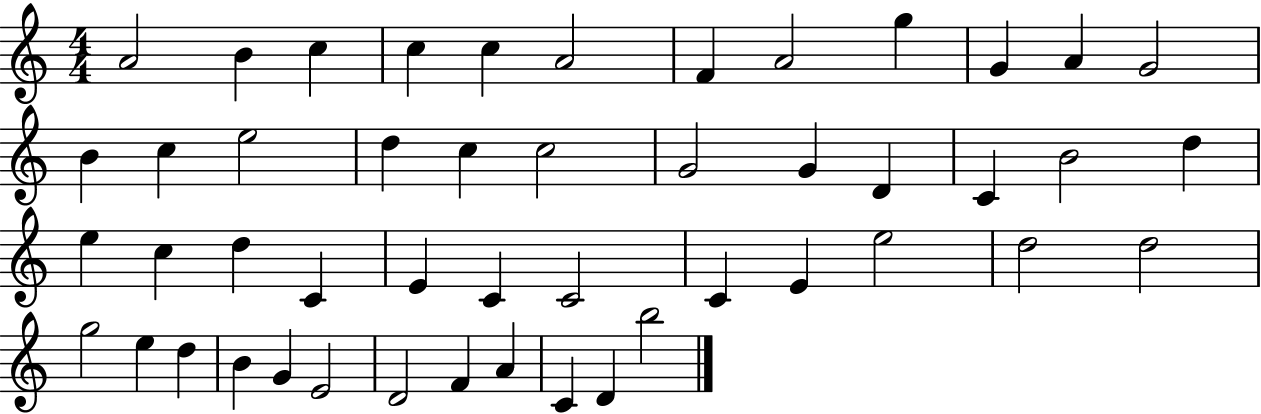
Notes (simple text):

A4/h B4/q C5/q C5/q C5/q A4/h F4/q A4/h G5/q G4/q A4/q G4/h B4/q C5/q E5/h D5/q C5/q C5/h G4/h G4/q D4/q C4/q B4/h D5/q E5/q C5/q D5/q C4/q E4/q C4/q C4/h C4/q E4/q E5/h D5/h D5/h G5/h E5/q D5/q B4/q G4/q E4/h D4/h F4/q A4/q C4/q D4/q B5/h